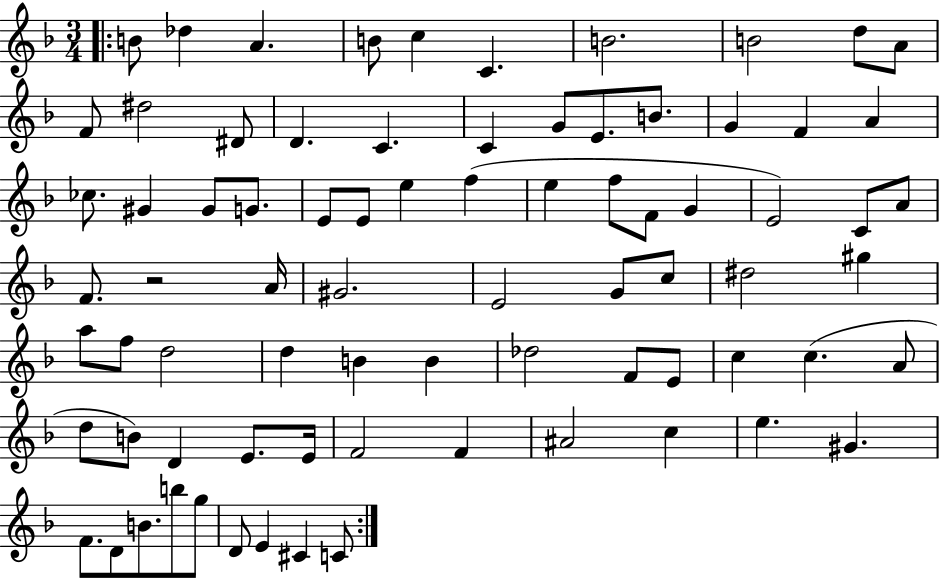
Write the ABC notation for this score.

X:1
T:
M:3/4
L:1/8
K:F
|: =B _d2 A3 | =B c2 C3 | =B6 | =B4 d A |
F ^d4 ^D | D3 C3 | C2 G E3/2 =B3/2 | G2 F2 A2 |
_c3/2 ^G2 ^G =G3/2 | E E e2 (f2 | e2 f F G2 | E4) C A |
F3/2 z4 A/2 | ^G6 | E4 G c | ^d4 ^g2 |
a f d4 | d2 =B2 =B2 | _d4 F E | c2 (c3 A |
d =B) D2 E3/2 E/2 | F4 F2 | ^A4 c2 | e3 ^G3 |
F3/2 D =B3/2 =b g | D E2 ^C2 =C :|